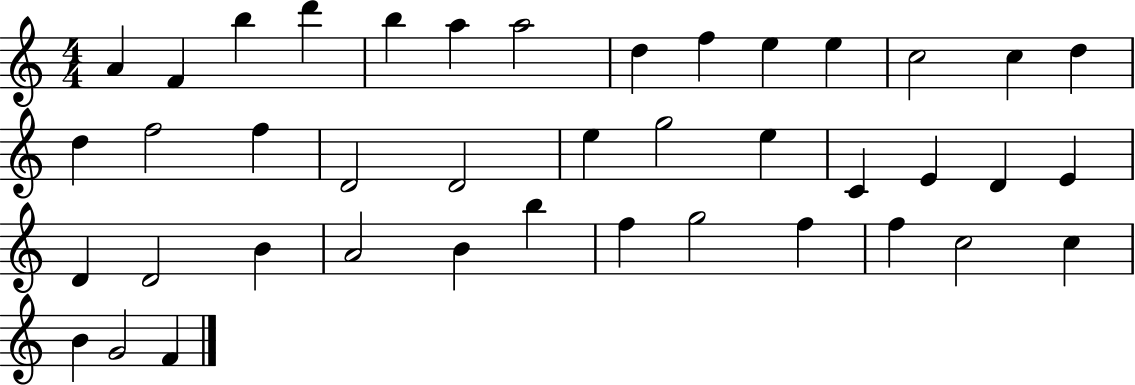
A4/q F4/q B5/q D6/q B5/q A5/q A5/h D5/q F5/q E5/q E5/q C5/h C5/q D5/q D5/q F5/h F5/q D4/h D4/h E5/q G5/h E5/q C4/q E4/q D4/q E4/q D4/q D4/h B4/q A4/h B4/q B5/q F5/q G5/h F5/q F5/q C5/h C5/q B4/q G4/h F4/q